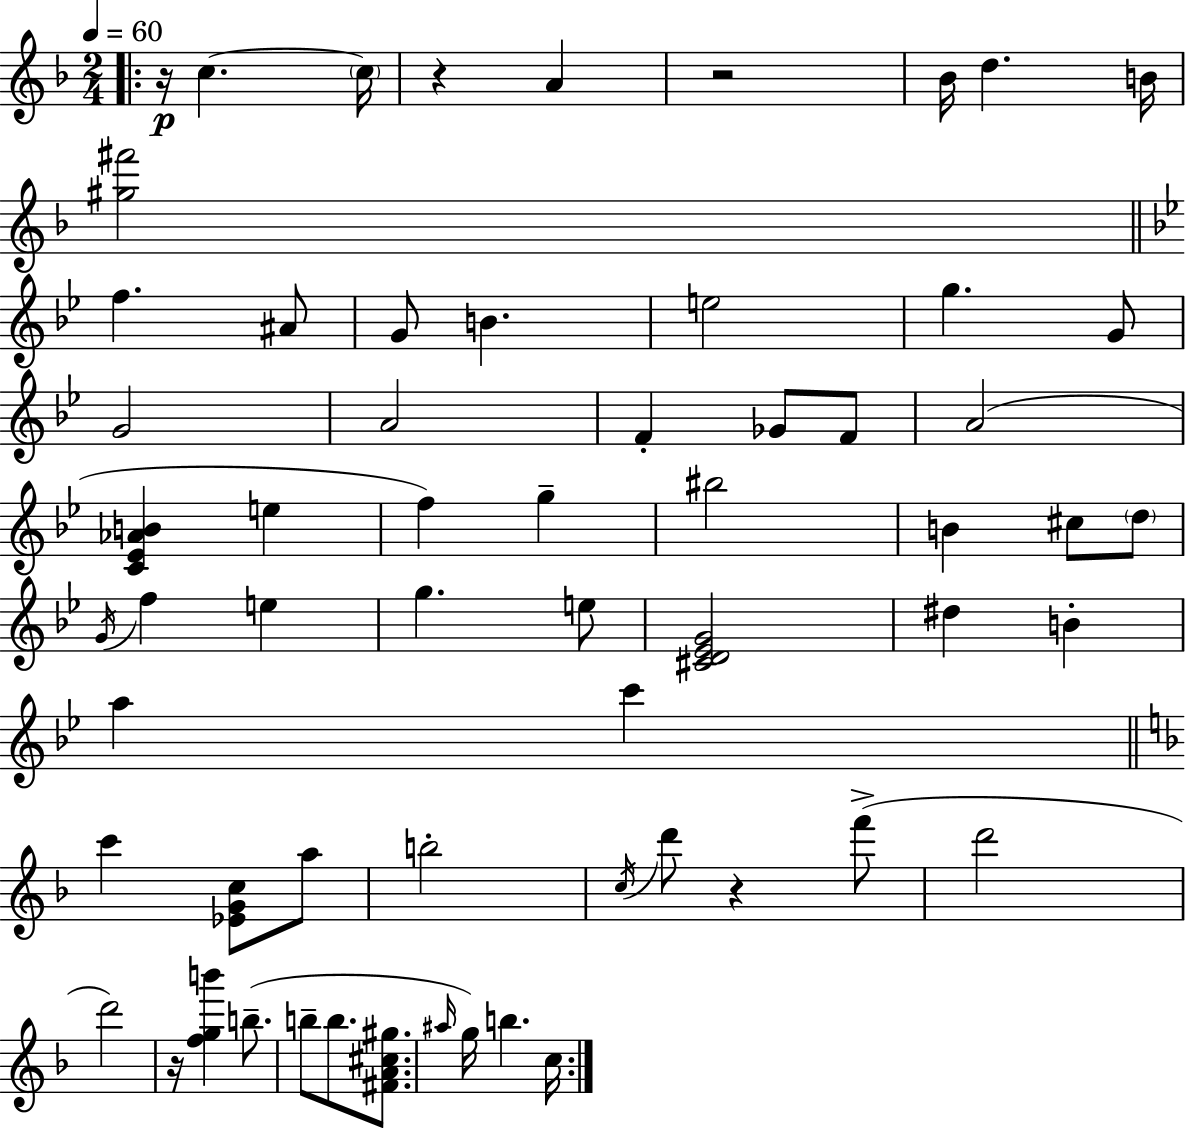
{
  \clef treble
  \numericTimeSignature
  \time 2/4
  \key d \minor
  \tempo 4 = 60
  \repeat volta 2 { \bar ".|:" r16\p c''4.~ \parenthesize c''16 | r4 a'4 | r2 | bes'16 d''4. b'16 | \break <gis'' fis'''>2 | \bar "||" \break \key g \minor f''4. ais'8 | g'8 b'4. | e''2 | g''4. g'8 | \break g'2 | a'2 | f'4-. ges'8 f'8 | a'2( | \break <c' ees' aes' b'>4 e''4 | f''4) g''4-- | bis''2 | b'4 cis''8 \parenthesize d''8 | \break \acciaccatura { g'16 } f''4 e''4 | g''4. e''8 | <cis' d' ees' g'>2 | dis''4 b'4-. | \break a''4 c'''4 | \bar "||" \break \key d \minor c'''4 <ees' g' c''>8 a''8 | b''2-. | \acciaccatura { c''16 } d'''8 r4 f'''8->( | d'''2 | \break d'''2) | r16 <f'' g'' b'''>4 b''8.--( | b''8-- b''8. <fis' a' cis'' gis''>8. | \grace { ais''16 }) g''16 b''4. c''16 | \break }
}